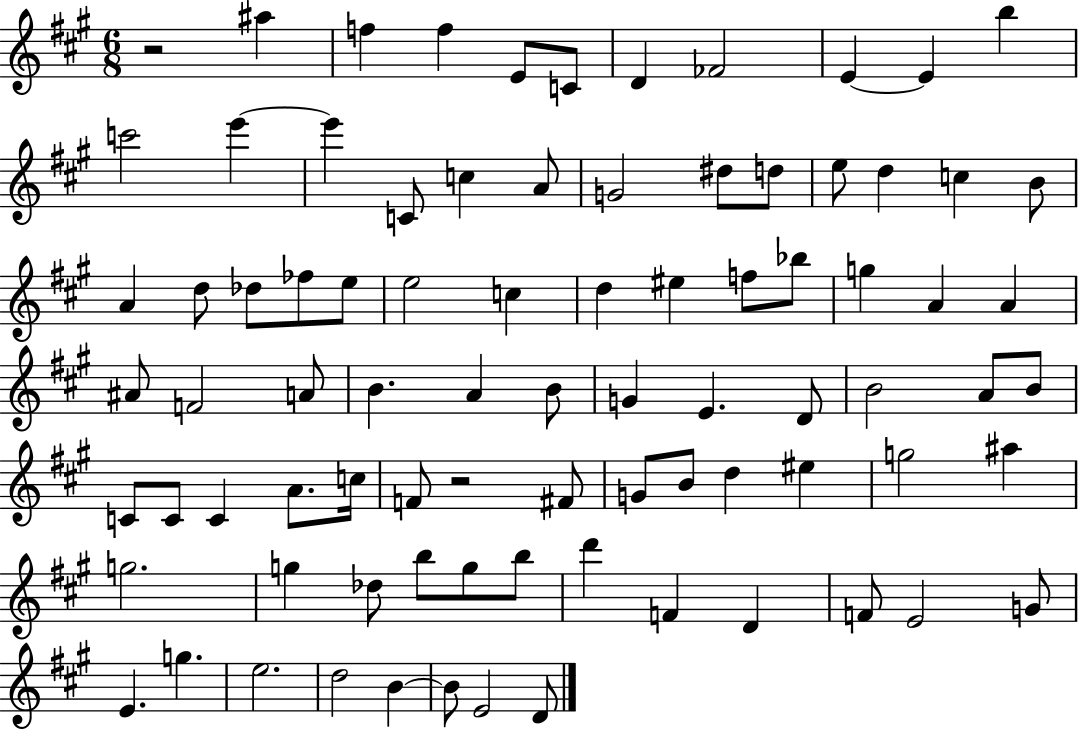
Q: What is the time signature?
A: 6/8